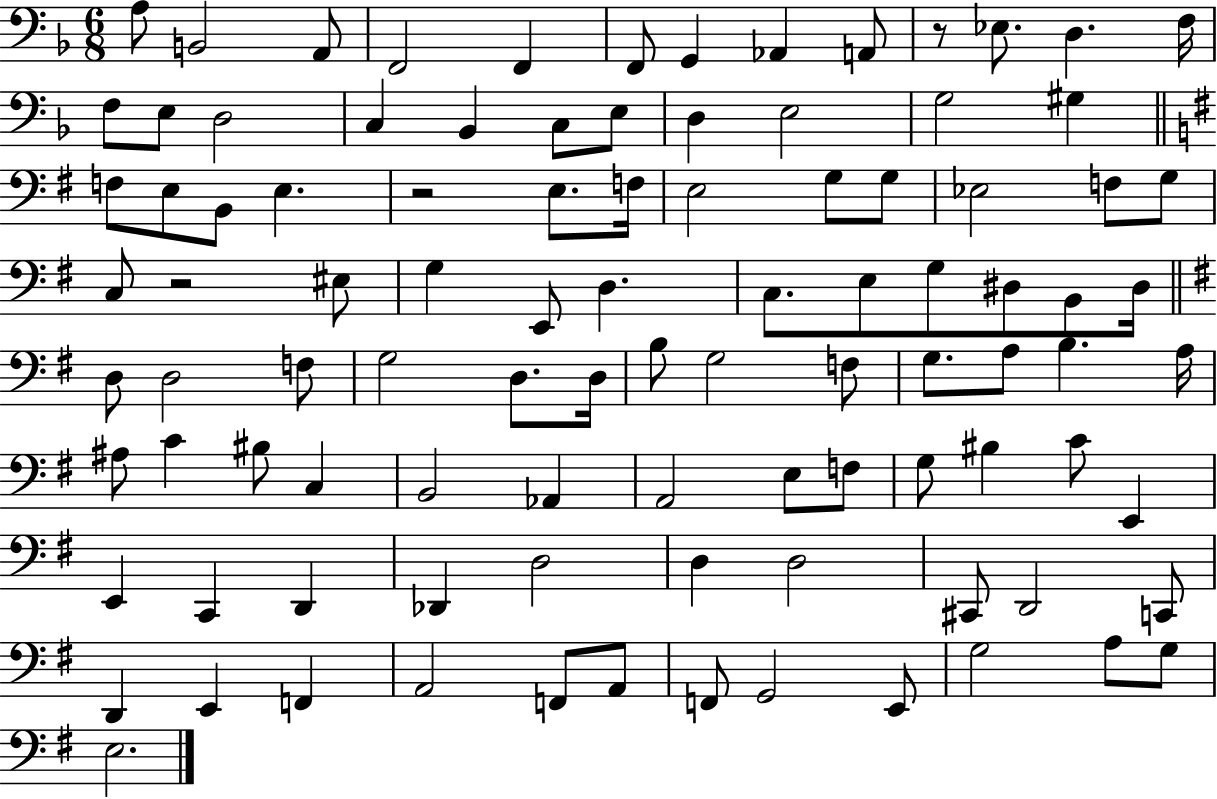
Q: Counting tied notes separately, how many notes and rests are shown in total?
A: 98